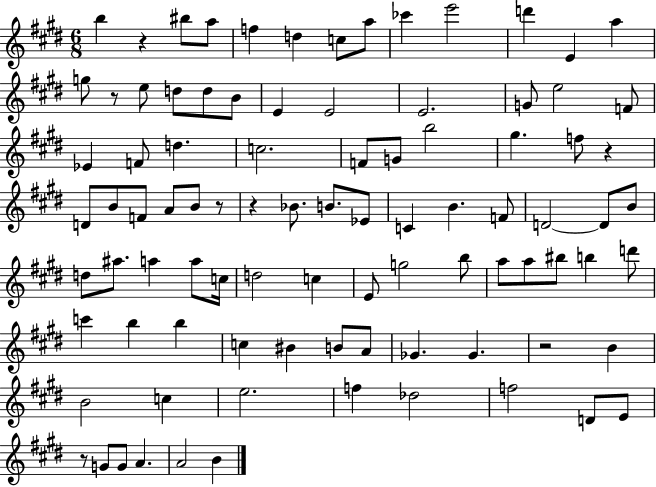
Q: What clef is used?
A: treble